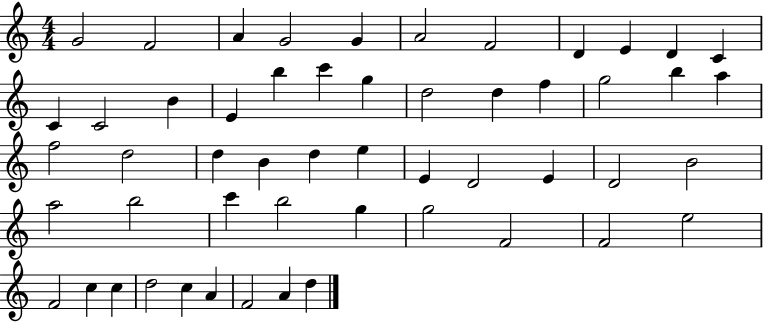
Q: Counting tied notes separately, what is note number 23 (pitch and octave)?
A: B5